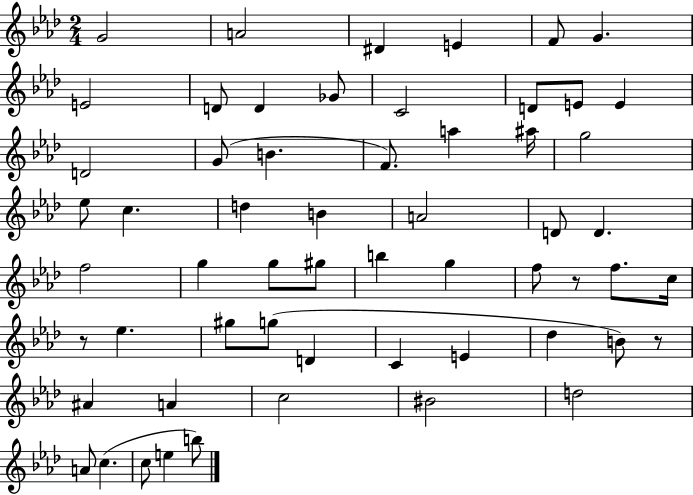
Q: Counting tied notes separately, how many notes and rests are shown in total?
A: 58